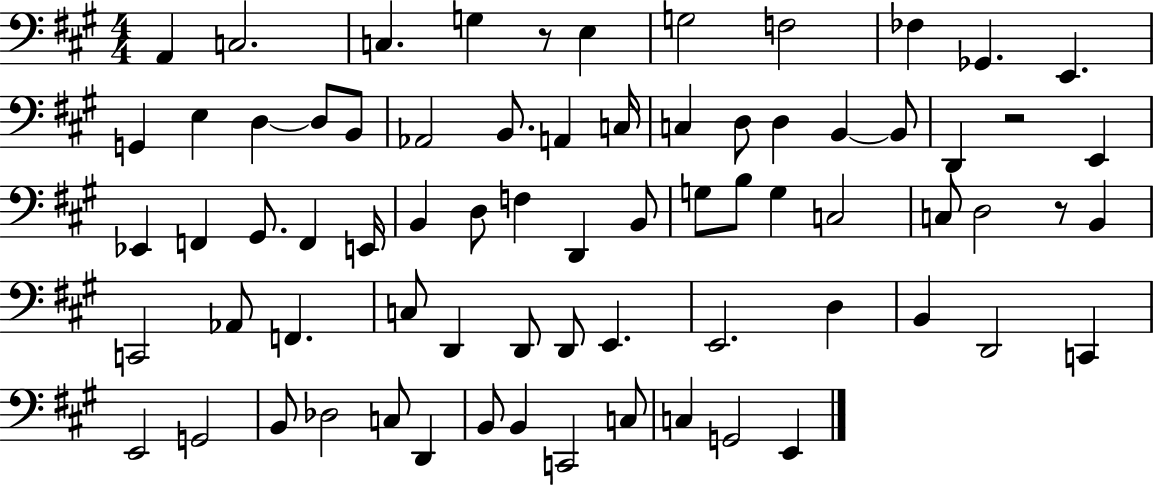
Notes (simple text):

A2/q C3/h. C3/q. G3/q R/e E3/q G3/h F3/h Fb3/q Gb2/q. E2/q. G2/q E3/q D3/q D3/e B2/e Ab2/h B2/e. A2/q C3/s C3/q D3/e D3/q B2/q B2/e D2/q R/h E2/q Eb2/q F2/q G#2/e. F2/q E2/s B2/q D3/e F3/q D2/q B2/e G3/e B3/e G3/q C3/h C3/e D3/h R/e B2/q C2/h Ab2/e F2/q. C3/e D2/q D2/e D2/e E2/q. E2/h. D3/q B2/q D2/h C2/q E2/h G2/h B2/e Db3/h C3/e D2/q B2/e B2/q C2/h C3/e C3/q G2/h E2/q